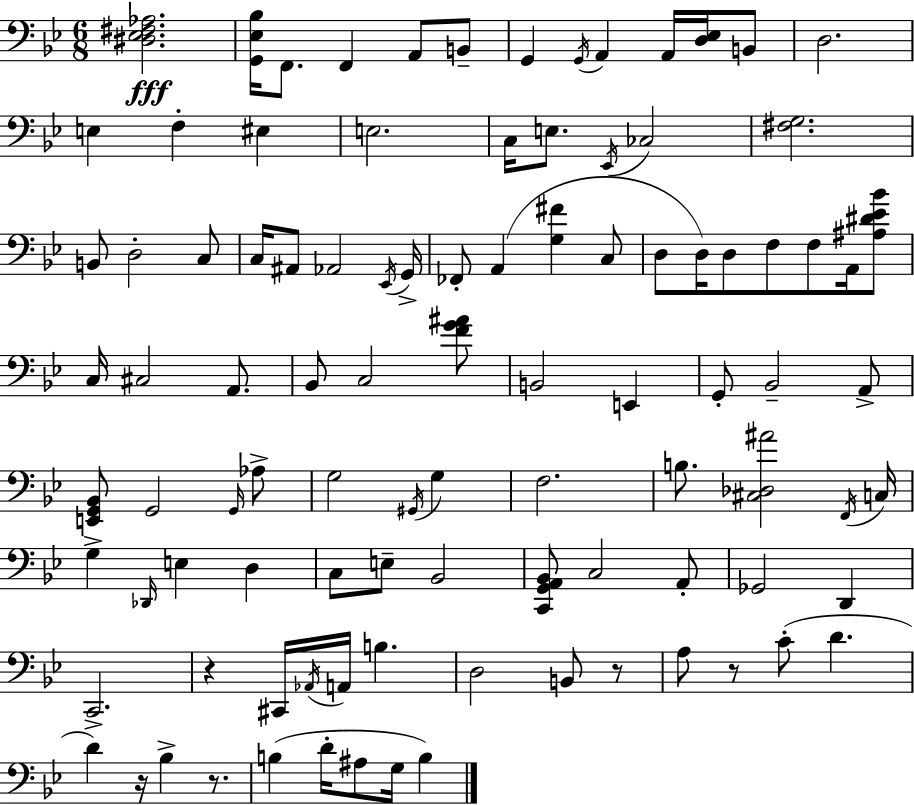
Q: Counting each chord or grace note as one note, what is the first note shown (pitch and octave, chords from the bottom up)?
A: [D#3,Eb3,F#3,Ab3]